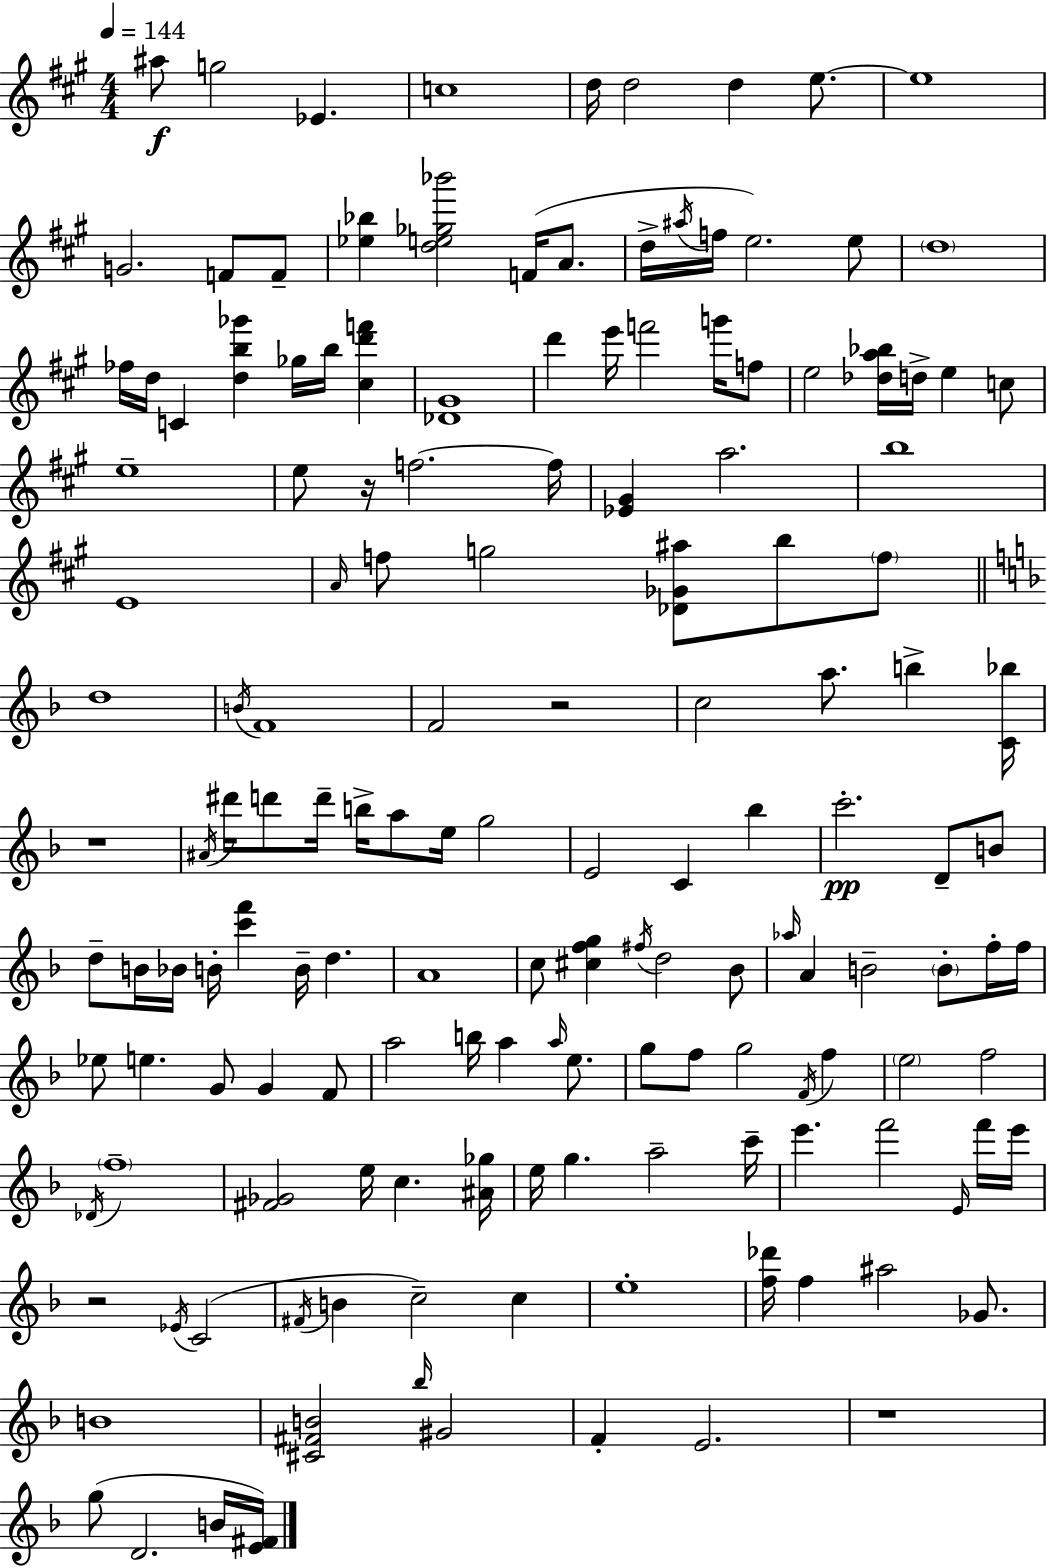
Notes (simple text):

A#5/e G5/h Eb4/q. C5/w D5/s D5/h D5/q E5/e. E5/w G4/h. F4/e F4/e [Eb5,Bb5]/q [D5,E5,Gb5,Bb6]/h F4/s A4/e. D5/s {A#5/s} F5/s E5/h. E5/e D5/w Fb5/s D5/s C4/q [D5,B5,Gb6]/q Gb5/s B5/s [C#5,D6,F6]/q [Db4,G#4]/w D6/q E6/s F6/h G6/s F5/e E5/h [Db5,A5,Bb5]/s D5/s E5/q C5/e E5/w E5/e R/s F5/h. F5/s [Eb4,G#4]/q A5/h. B5/w E4/w {A4/s} F5/e G5/h [Db4,Gb4,A#5]/e B5/e F5/e D5/w {B4/s} F4/w F4/h R/h C5/h A5/e. B5/q [C4,Bb5]/s R/w {A#4/s} D#6/s D6/e D6/s B5/s A5/e E5/s G5/h E4/h C4/q Bb5/q C6/h. D4/e B4/e D5/e B4/s Bb4/s B4/s [C6,F6]/q B4/s D5/q. A4/w C5/e [C#5,F5,G5]/q {F#5/s} D5/h Bb4/e {Ab5/s} A4/q B4/h B4/e F5/s F5/s Eb5/e E5/q. G4/e G4/q F4/e A5/h B5/s A5/q {A5/s} E5/e. G5/e F5/e G5/h {F4/s} F5/q E5/h F5/h {Db4/s} F5/w [F#4,Gb4]/h E5/s C5/q. [A#4,Gb5]/s E5/s G5/q. A5/h C6/s E6/q. F6/h {E4/s} F6/s E6/s R/h {Eb4/s} C4/h {F#4/s} B4/q C5/h C5/q E5/w [F5,Db6]/s F5/q A#5/h Gb4/e. B4/w [C#4,F#4,B4]/h {Bb5/s} G#4/h F4/q E4/h. R/w G5/e D4/h. B4/s [E4,F#4]/s